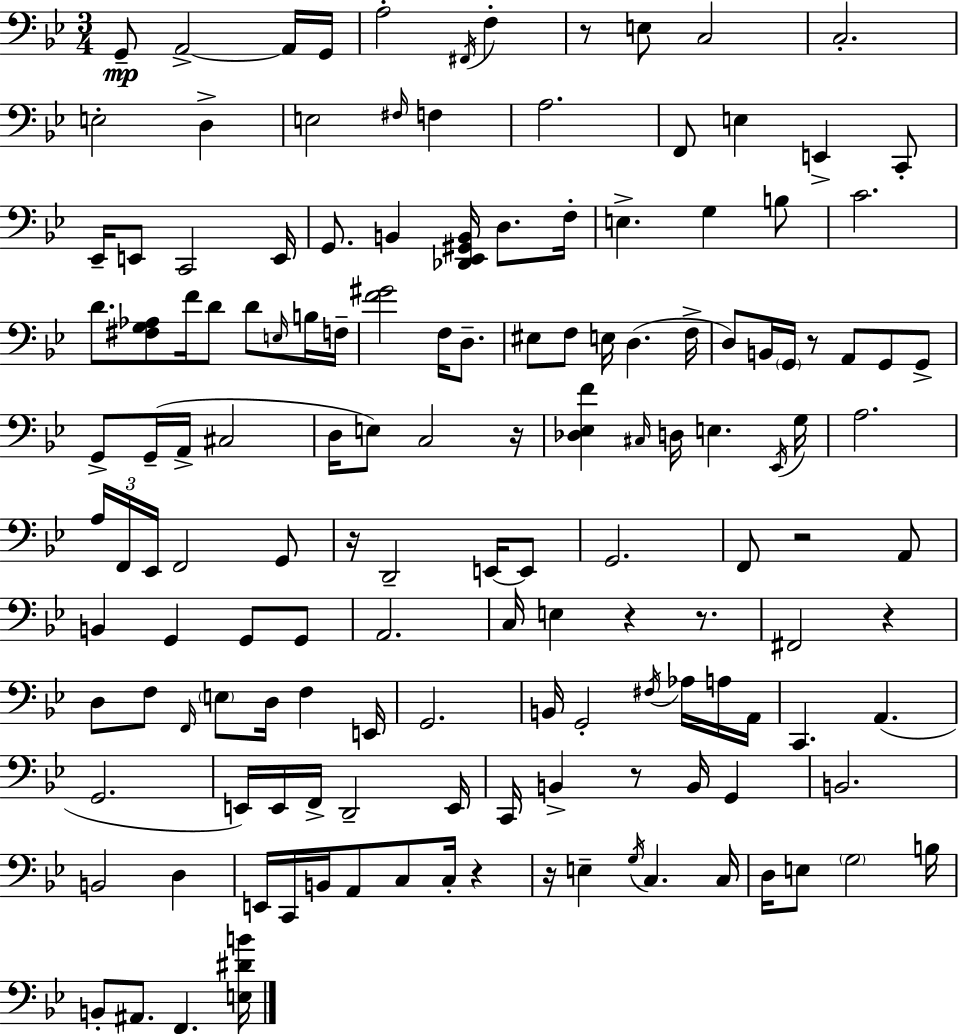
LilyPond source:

{
  \clef bass
  \numericTimeSignature
  \time 3/4
  \key bes \major
  g,8--\mp a,2->~ a,16 g,16 | a2-. \acciaccatura { fis,16 } f4-. | r8 e8 c2 | c2.-. | \break e2-. d4-> | e2 \grace { fis16 } f4 | a2. | f,8 e4 e,4-> c,8-. | \break ees,16-- e,8 c,2 e,16 | g,8. b,4 <des, ees, gis, b,>16 d8. f16-. | e4.-> g4 b8 | c'2. | \break d'8. <fis g aes>8 f'16 d'8 d'8 \grace { e16 } b16 f16-- | <f' gis'>2 f16 d8.-- | eis8 f8 e16 d4.( f16-> | d8) b,16 \parenthesize g,16 r8 a,8 g,8 g,8-> | \break g,8-> g,16--( a,16-> cis2 | d16 e8) c2 r16 | <des ees f'>4 \grace { cis16 } d16 e4. \acciaccatura { ees,16 } g16 | a2. | \break \tuplet 3/2 { a16 f,16 ees,16 } f,2 g,8 | r16 d,2-- e,16~ e,8 | g,2. | f,8 r2 a,8 | \break b,4 g,4 g,8 g,8 | a,2. | c16 e4 r4 r8. | fis,2 r4 | \break d8 f8 \grace { f,16 } \parenthesize e8 d16 f4 e,16 | g,2. | b,16 g,2-. \acciaccatura { fis16 } aes16 a16 a,16 | c,4. a,4.( | \break g,2. | e,16) e,16 f,16-> d,2-- e,16 | c,16 b,4-> r8 b,16 g,4 | b,2. | \break b,2 d4 | e,16 c,16 b,16 a,8 c8 c16-. r4 | r16 e4-- \acciaccatura { g16 } c4. c16 | d16 e8 \parenthesize g2 b16 | \break b,8-. ais,8. f,4. <e dis' b'>16 | \bar "|."
}